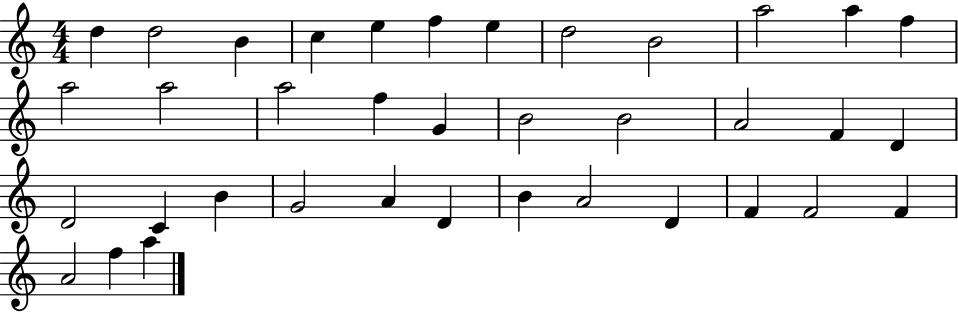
D5/q D5/h B4/q C5/q E5/q F5/q E5/q D5/h B4/h A5/h A5/q F5/q A5/h A5/h A5/h F5/q G4/q B4/h B4/h A4/h F4/q D4/q D4/h C4/q B4/q G4/h A4/q D4/q B4/q A4/h D4/q F4/q F4/h F4/q A4/h F5/q A5/q